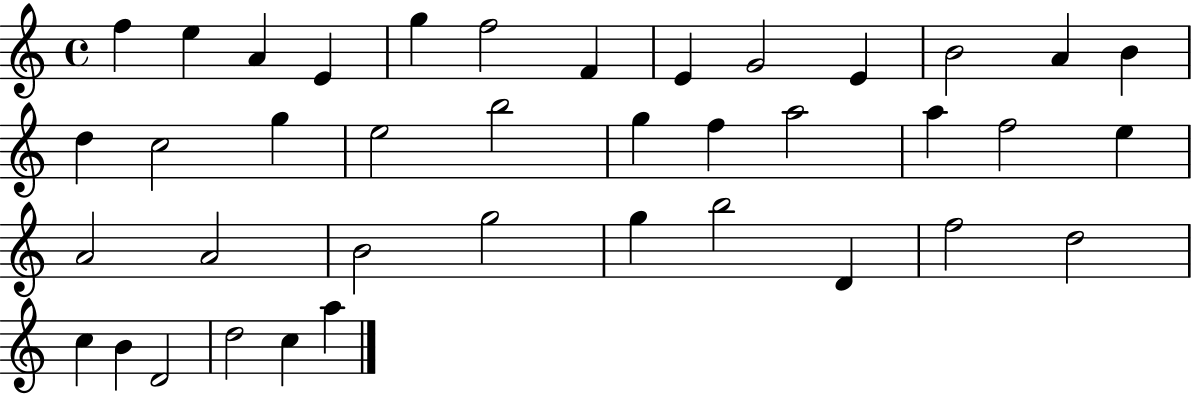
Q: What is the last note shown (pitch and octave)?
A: A5